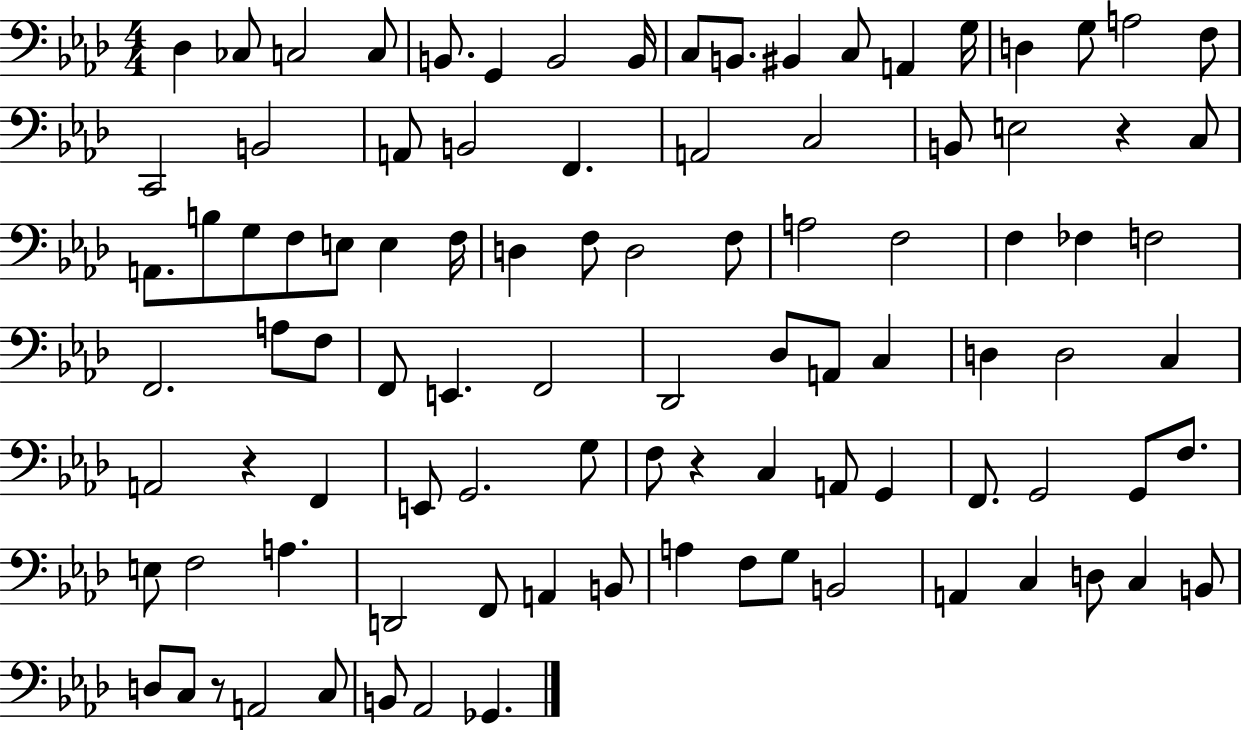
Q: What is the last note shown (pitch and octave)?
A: Gb2